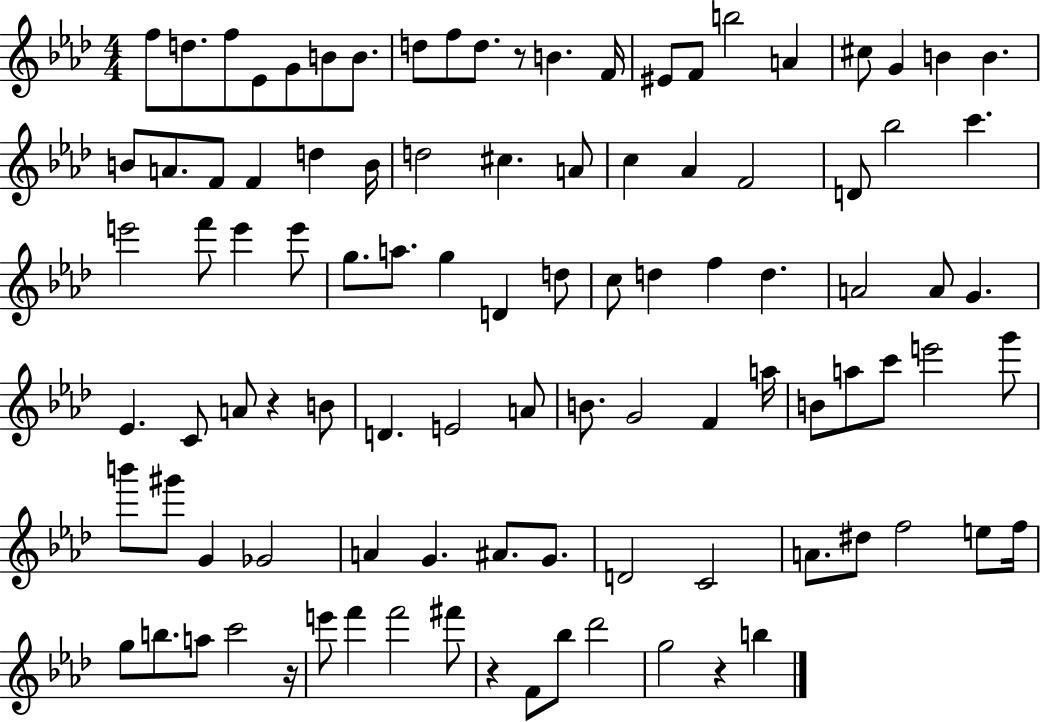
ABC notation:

X:1
T:
M:4/4
L:1/8
K:Ab
f =d3/2 f E G =B =B3/2 | =d f =d3/2 z =B3 F/2 | ^E F =b4 =A2 | ^c G2 =B2 =B3 |
=B =A3/2 F F2 =d2 =B/2 | =d4 ^c3 =A | c2 A2 F4 | =D b4 c'3 |
=e'4 f' =e'2 =e' | g3/2 =a3/2 g2 =D2 =d | c =d2 f2 =d3 | =A4 =A G3 |
E3 C =A z2 =B | =D3 =E4 =A | =B3/2 G4 F2 =a/2 | =B =a c' =e'4 g' |
=b' ^g' =G2 _G4 | =A2 G3 ^A3/2 G3/2 | =D4 C4 | =A3/2 ^d f4 =e f/2 |
g =b3/2 =a c'4 z/2 | =e' f'2 f'4 ^f' | z2 F b d'4 | g4 z2 =b2 |]